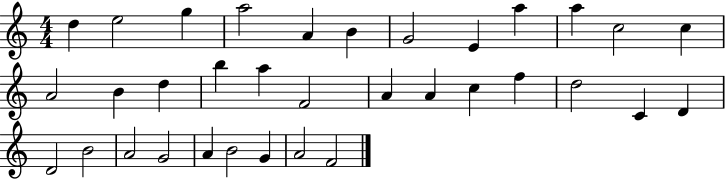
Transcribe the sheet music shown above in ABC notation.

X:1
T:
M:4/4
L:1/8
K:C
d2 e4 g2 | a4 A2 B2 | G4 E2 a2 | a2 c4 c2 |
A4 B2 d2 | b2 a2 F4 | A2 A2 c2 f2 | d4 C2 D2 |
D4 B4 | A4 G4 | A2 B4 G2 | A4 F4 |]